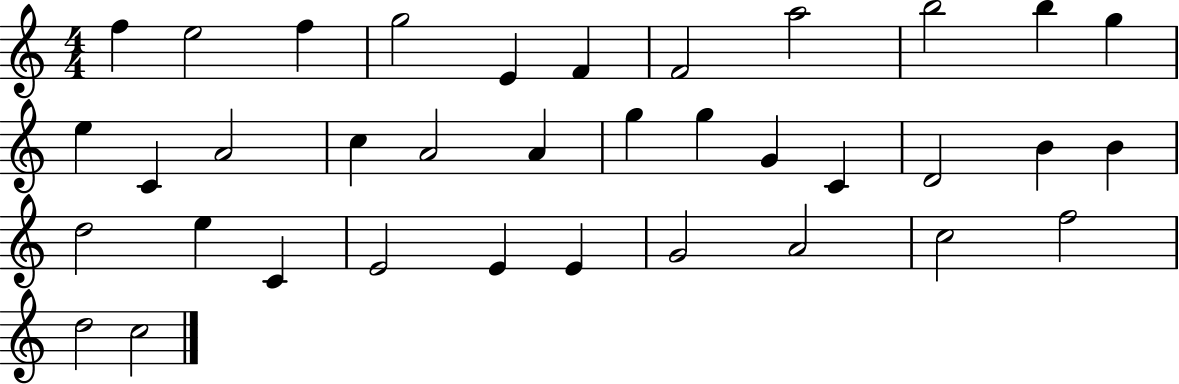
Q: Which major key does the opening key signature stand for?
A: C major